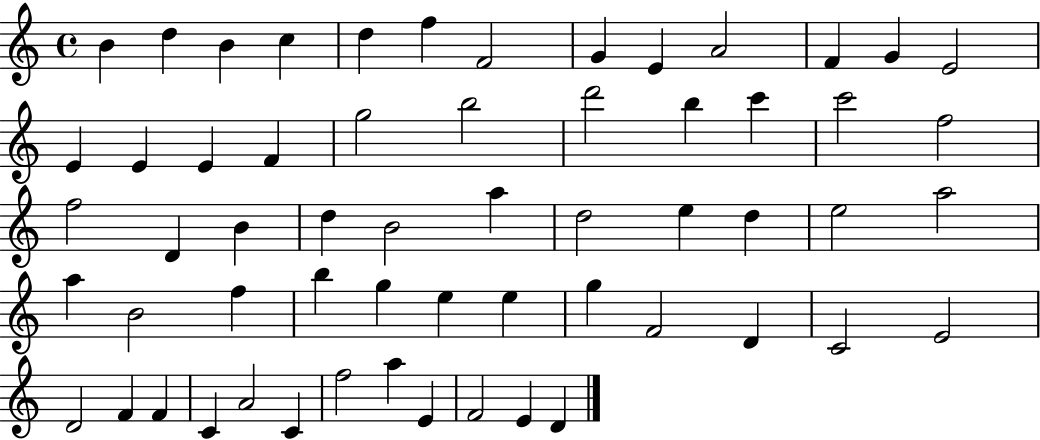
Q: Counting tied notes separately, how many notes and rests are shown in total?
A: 59